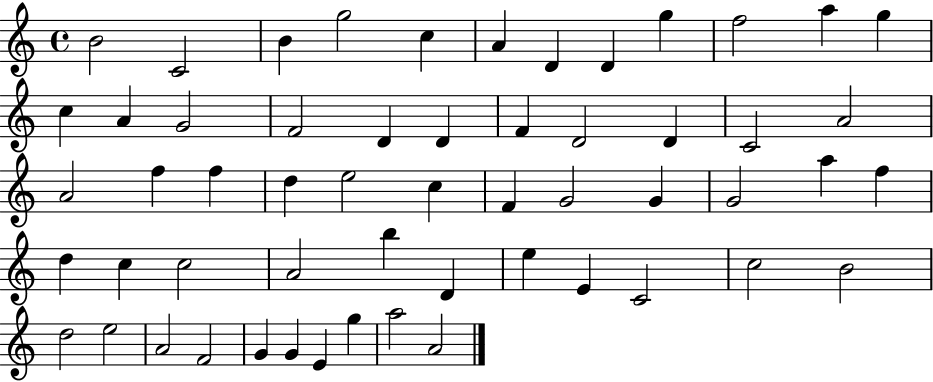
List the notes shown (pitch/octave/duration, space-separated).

B4/h C4/h B4/q G5/h C5/q A4/q D4/q D4/q G5/q F5/h A5/q G5/q C5/q A4/q G4/h F4/h D4/q D4/q F4/q D4/h D4/q C4/h A4/h A4/h F5/q F5/q D5/q E5/h C5/q F4/q G4/h G4/q G4/h A5/q F5/q D5/q C5/q C5/h A4/h B5/q D4/q E5/q E4/q C4/h C5/h B4/h D5/h E5/h A4/h F4/h G4/q G4/q E4/q G5/q A5/h A4/h